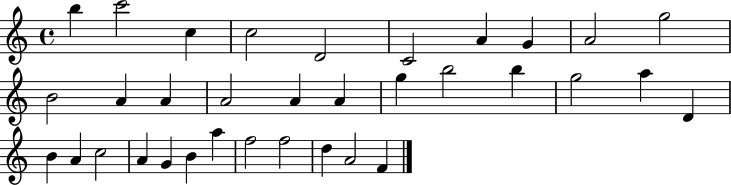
{
  \clef treble
  \time 4/4
  \defaultTimeSignature
  \key c \major
  b''4 c'''2 c''4 | c''2 d'2 | c'2 a'4 g'4 | a'2 g''2 | \break b'2 a'4 a'4 | a'2 a'4 a'4 | g''4 b''2 b''4 | g''2 a''4 d'4 | \break b'4 a'4 c''2 | a'4 g'4 b'4 a''4 | f''2 f''2 | d''4 a'2 f'4 | \break \bar "|."
}